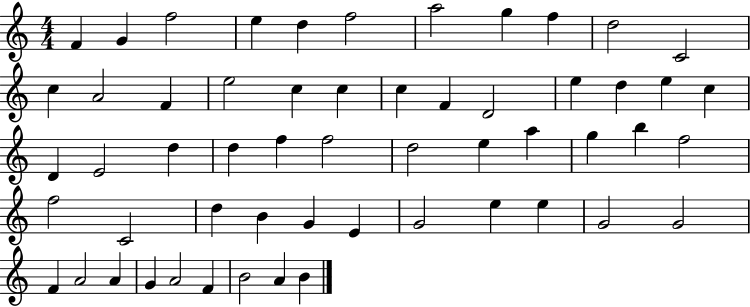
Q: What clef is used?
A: treble